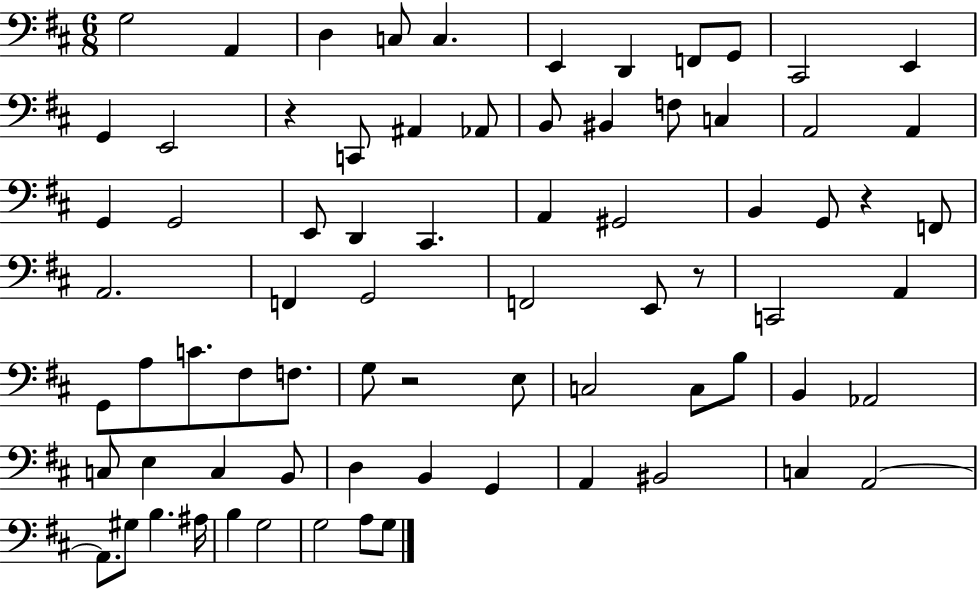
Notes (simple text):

G3/h A2/q D3/q C3/e C3/q. E2/q D2/q F2/e G2/e C#2/h E2/q G2/q E2/h R/q C2/e A#2/q Ab2/e B2/e B#2/q F3/e C3/q A2/h A2/q G2/q G2/h E2/e D2/q C#2/q. A2/q G#2/h B2/q G2/e R/q F2/e A2/h. F2/q G2/h F2/h E2/e R/e C2/h A2/q G2/e A3/e C4/e. F#3/e F3/e. G3/e R/h E3/e C3/h C3/e B3/e B2/q Ab2/h C3/e E3/q C3/q B2/e D3/q B2/q G2/q A2/q B#2/h C3/q A2/h A2/e. G#3/e B3/q. A#3/s B3/q G3/h G3/h A3/e G3/e